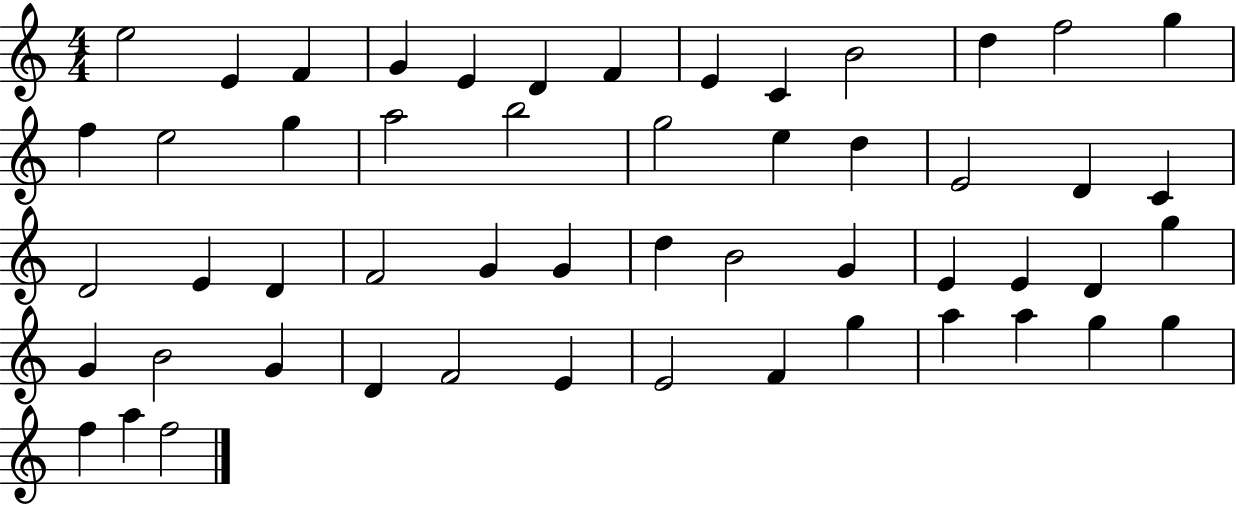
{
  \clef treble
  \numericTimeSignature
  \time 4/4
  \key c \major
  e''2 e'4 f'4 | g'4 e'4 d'4 f'4 | e'4 c'4 b'2 | d''4 f''2 g''4 | \break f''4 e''2 g''4 | a''2 b''2 | g''2 e''4 d''4 | e'2 d'4 c'4 | \break d'2 e'4 d'4 | f'2 g'4 g'4 | d''4 b'2 g'4 | e'4 e'4 d'4 g''4 | \break g'4 b'2 g'4 | d'4 f'2 e'4 | e'2 f'4 g''4 | a''4 a''4 g''4 g''4 | \break f''4 a''4 f''2 | \bar "|."
}